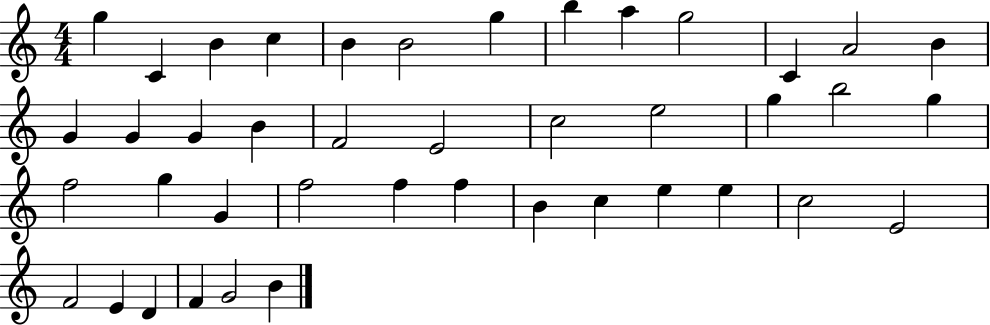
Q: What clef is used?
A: treble